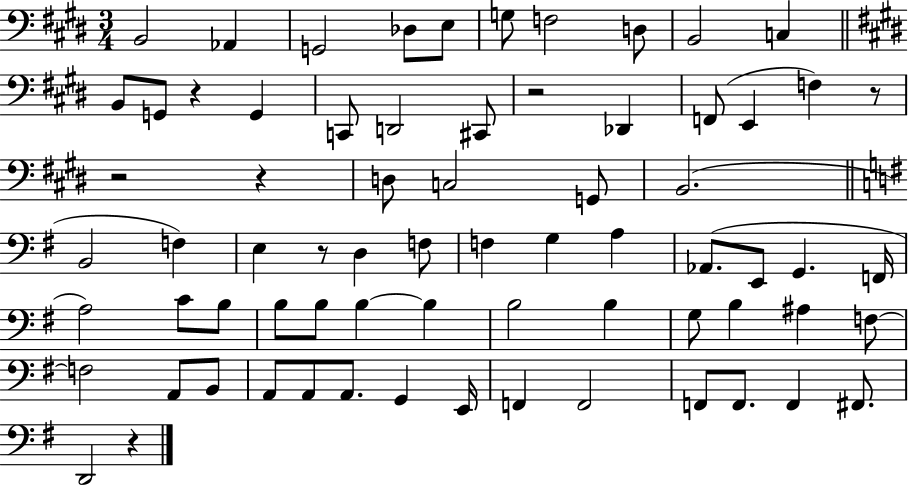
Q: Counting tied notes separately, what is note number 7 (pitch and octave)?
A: F3